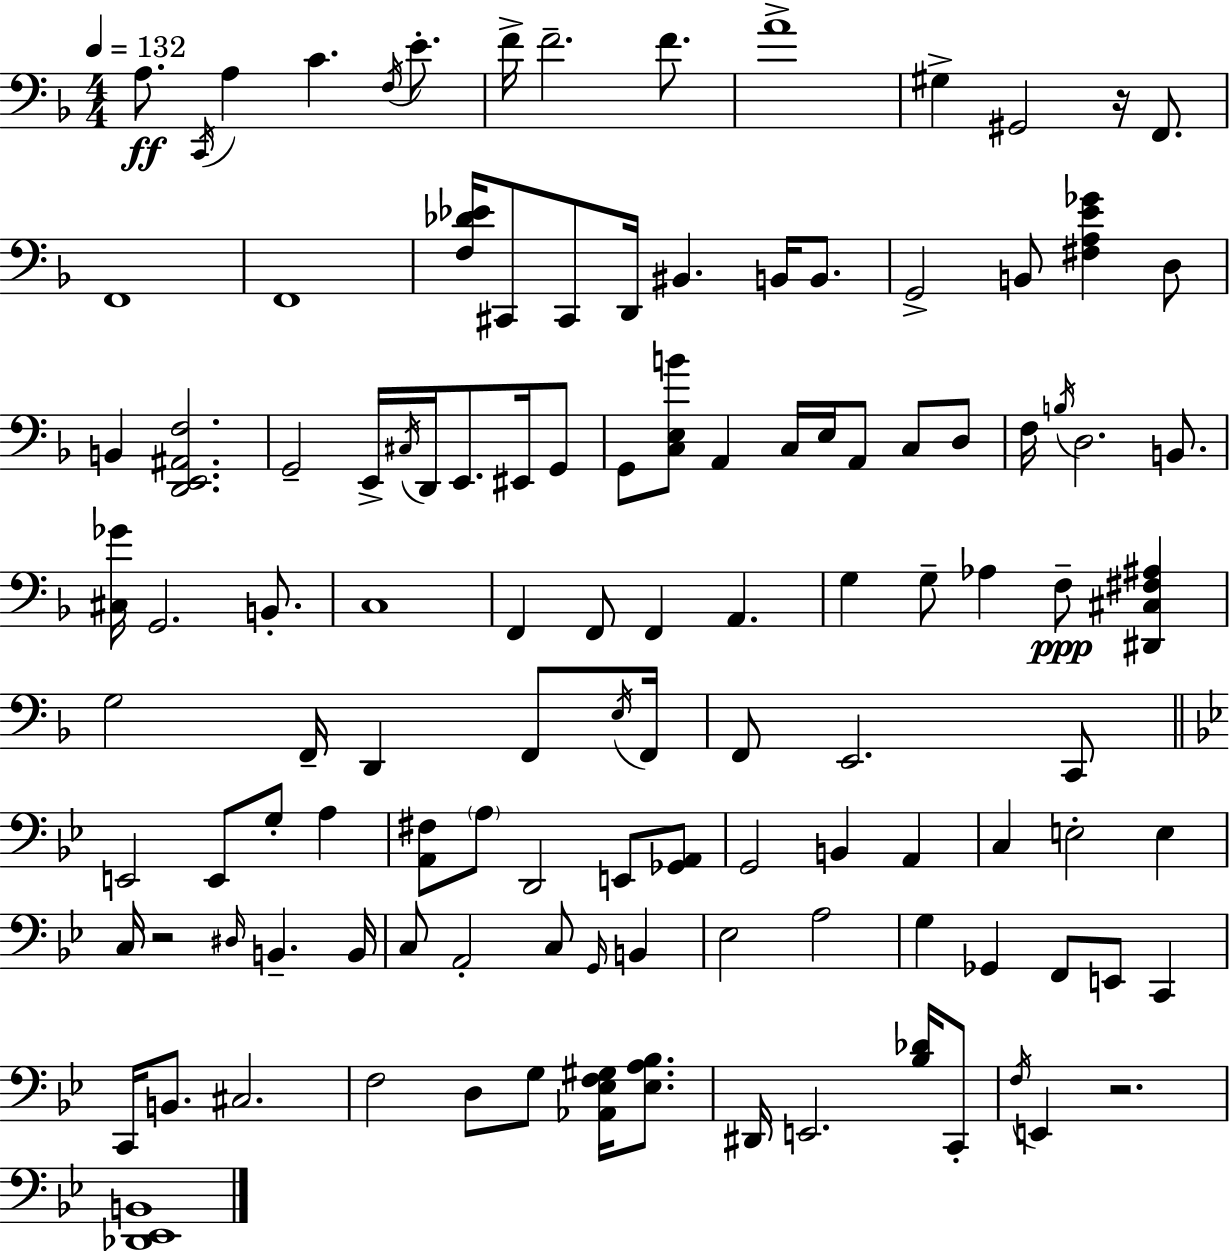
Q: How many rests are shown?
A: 3